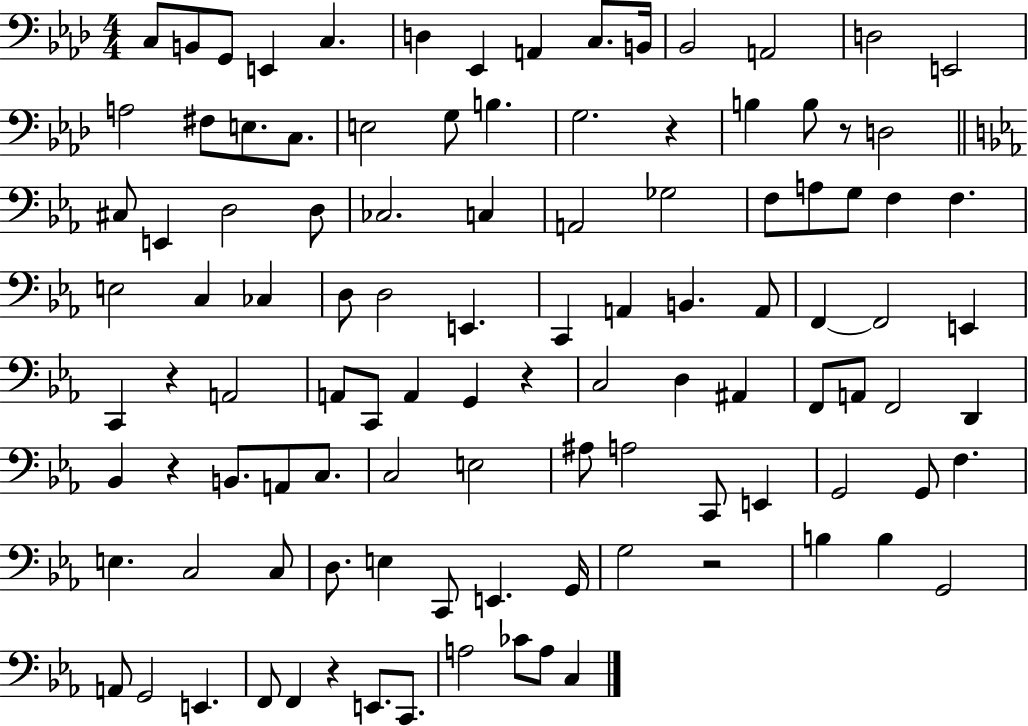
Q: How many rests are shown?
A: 7